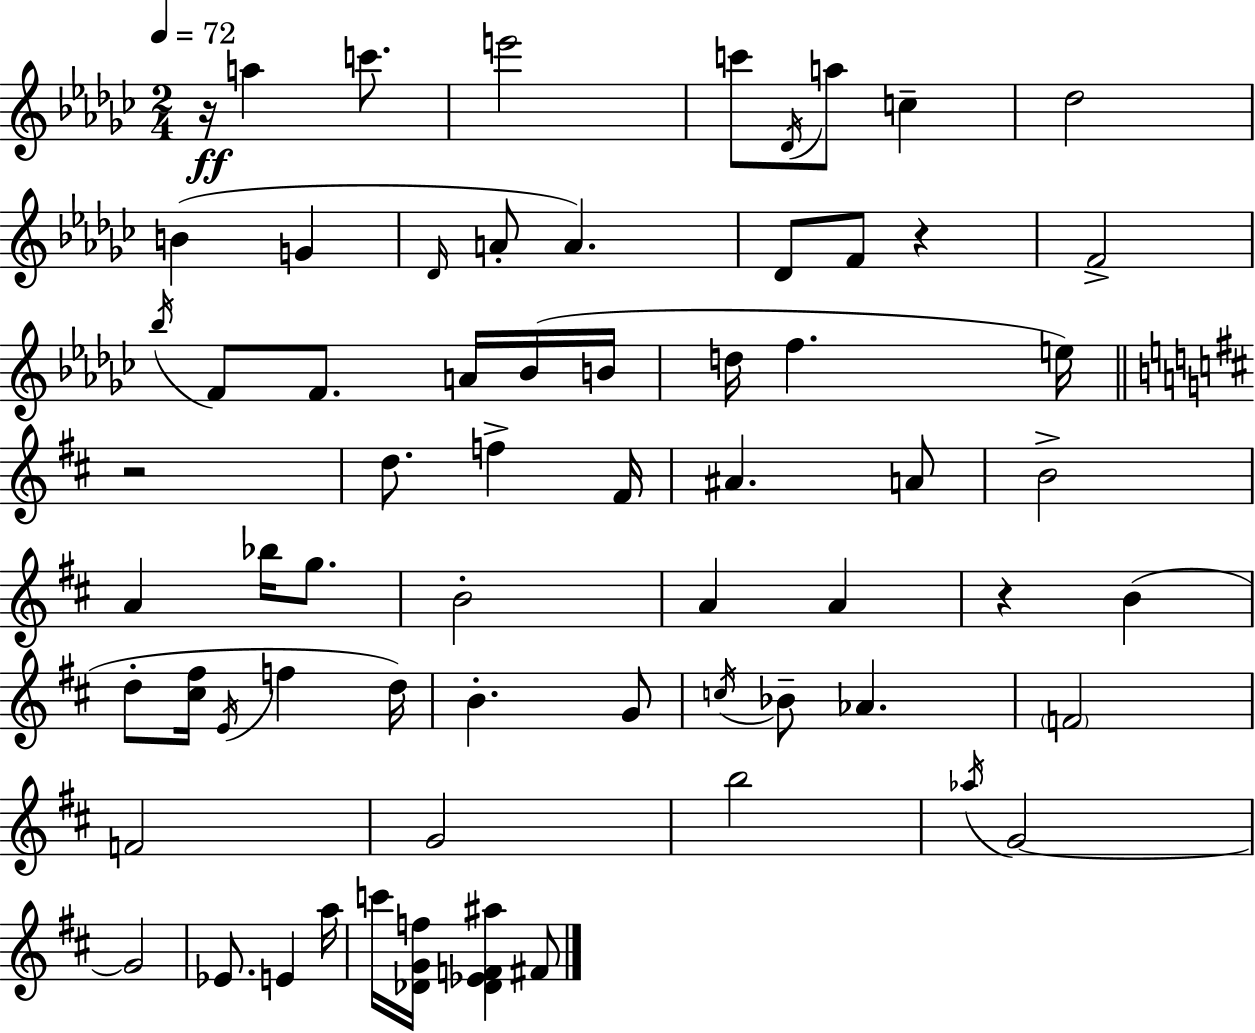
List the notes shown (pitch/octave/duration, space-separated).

R/s A5/q C6/e. E6/h C6/e {Db4/s} A5/e C5/q Db5/h B4/q G4/q {Db4/s} A4/e A4/q. Db4/e F4/e R/q F4/h {Bb5/s} F4/e F4/e. A4/s Bb4/s B4/s D5/s F5/q. E5/s R/h D5/e. F5/q F#4/s A#4/q. A4/e B4/h A4/q Bb5/s G5/e. B4/h A4/q A4/q R/q B4/q D5/e [C#5,F#5]/s {E4/s} F5/q D5/s B4/q. G4/e {C5/s} Bb4/e Ab4/q. F4/h F4/h G4/h B5/h {Ab5/s} G4/h G4/h Eb4/e. E4/q A5/s C6/s [Db4,G4,F5]/s [Db4,Eb4,F4,A#5]/q F#4/e